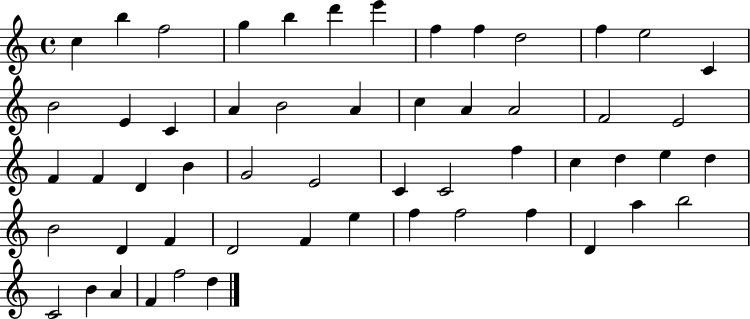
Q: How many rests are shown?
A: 0